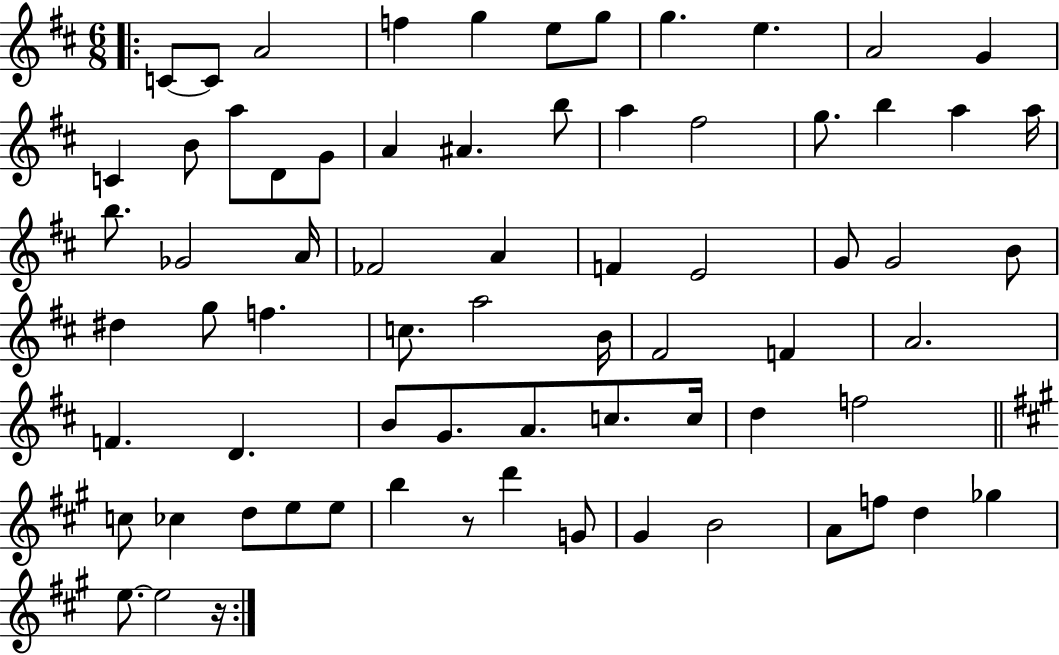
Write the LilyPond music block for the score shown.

{
  \clef treble
  \numericTimeSignature
  \time 6/8
  \key d \major
  \repeat volta 2 { \bar ".|:" c'8~ c'8 a'2 | f''4 g''4 e''8 g''8 | g''4. e''4. | a'2 g'4 | \break c'4 b'8 a''8 d'8 g'8 | a'4 ais'4. b''8 | a''4 fis''2 | g''8. b''4 a''4 a''16 | \break b''8. ges'2 a'16 | fes'2 a'4 | f'4 e'2 | g'8 g'2 b'8 | \break dis''4 g''8 f''4. | c''8. a''2 b'16 | fis'2 f'4 | a'2. | \break f'4. d'4. | b'8 g'8. a'8. c''8. c''16 | d''4 f''2 | \bar "||" \break \key a \major c''8 ces''4 d''8 e''8 e''8 | b''4 r8 d'''4 g'8 | gis'4 b'2 | a'8 f''8 d''4 ges''4 | \break e''8.~ e''2 r16 | }
}